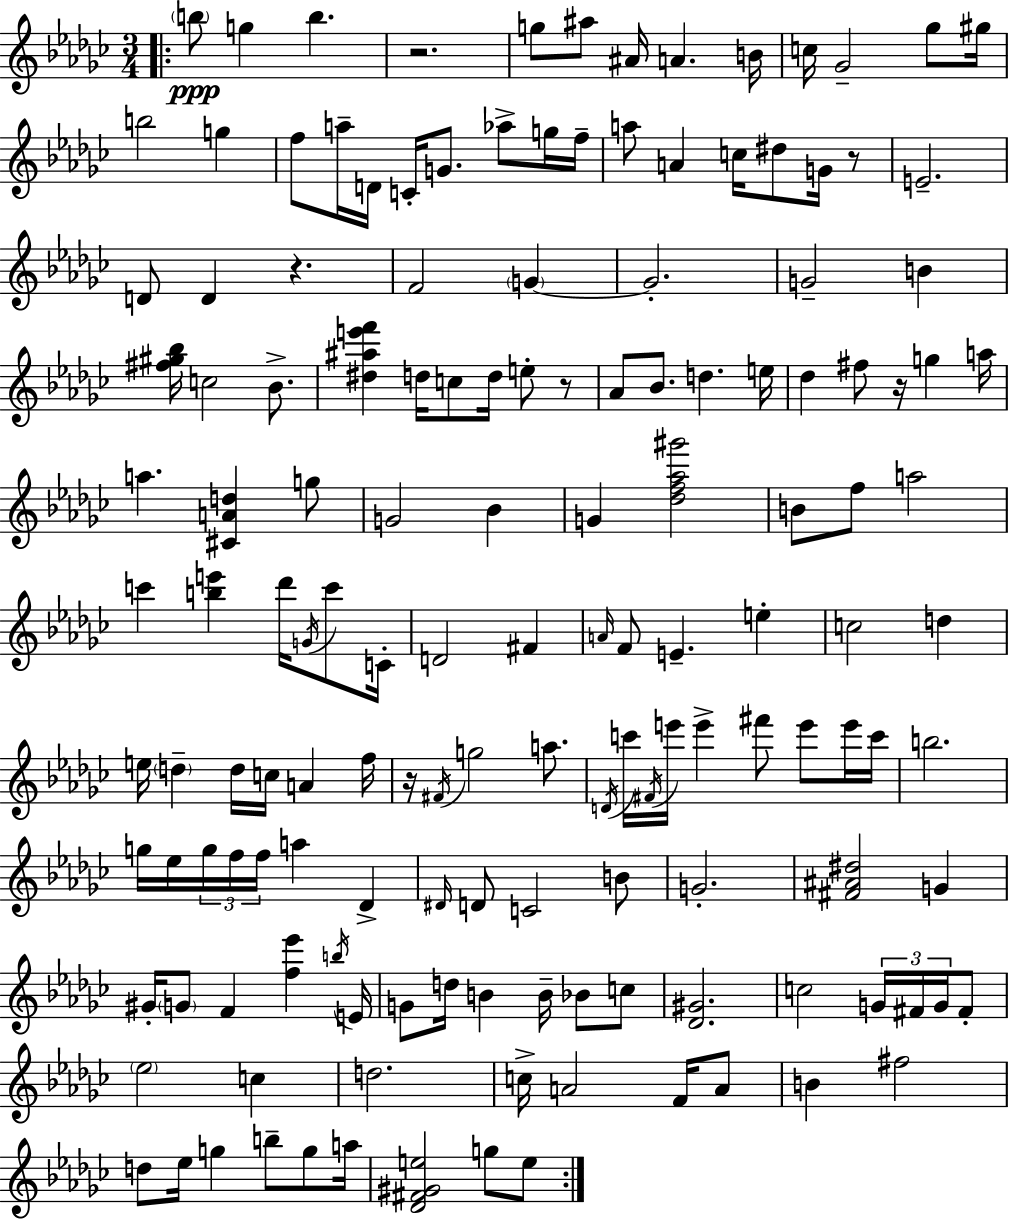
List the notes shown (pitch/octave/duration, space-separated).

B5/e G5/q B5/q. R/h. G5/e A#5/e A#4/s A4/q. B4/s C5/s Gb4/h Gb5/e G#5/s B5/h G5/q F5/e A5/s D4/s C4/s G4/e. Ab5/e G5/s F5/s A5/e A4/q C5/s D#5/e G4/s R/e E4/h. D4/e D4/q R/q. F4/h G4/q G4/h. G4/h B4/q [F#5,G#5,Bb5]/s C5/h Bb4/e. [D#5,A#5,E6,F6]/q D5/s C5/e D5/s E5/e R/e Ab4/e Bb4/e. D5/q. E5/s Db5/q F#5/e R/s G5/q A5/s A5/q. [C#4,A4,D5]/q G5/e G4/h Bb4/q G4/q [Db5,F5,Ab5,G#6]/h B4/e F5/e A5/h C6/q [B5,E6]/q Db6/s {G4/s} C6/e C4/s D4/h F#4/q {A4/s} F4/e E4/q. E5/q C5/h D5/q E5/s D5/q D5/s C5/s A4/q F5/s R/s {F#4/s} G5/h A5/e. {D4/s} C6/s {F#4/s} E6/s E6/q F#6/e E6/e E6/s C6/s B5/h. G5/s Eb5/s 3(G5/s F5/s F5/s) A5/q Db4/q {D#4/s} D4/e C4/h B4/e G4/h. [F#4,A#4,D#5]/h G4/q G#4/s G4/e F4/q [F5,Eb6]/q {B5/s} E4/s G4/e D5/s B4/q B4/s Bb4/e C5/e [Db4,G#4]/h. C5/h 3(G4/s F#4/s G4/s) F#4/e Eb5/h C5/q D5/h. C5/s A4/h F4/s A4/e B4/q F#5/h D5/e Eb5/s G5/q B5/e G5/e A5/s [Db4,F#4,G#4,E5]/h G5/e E5/e